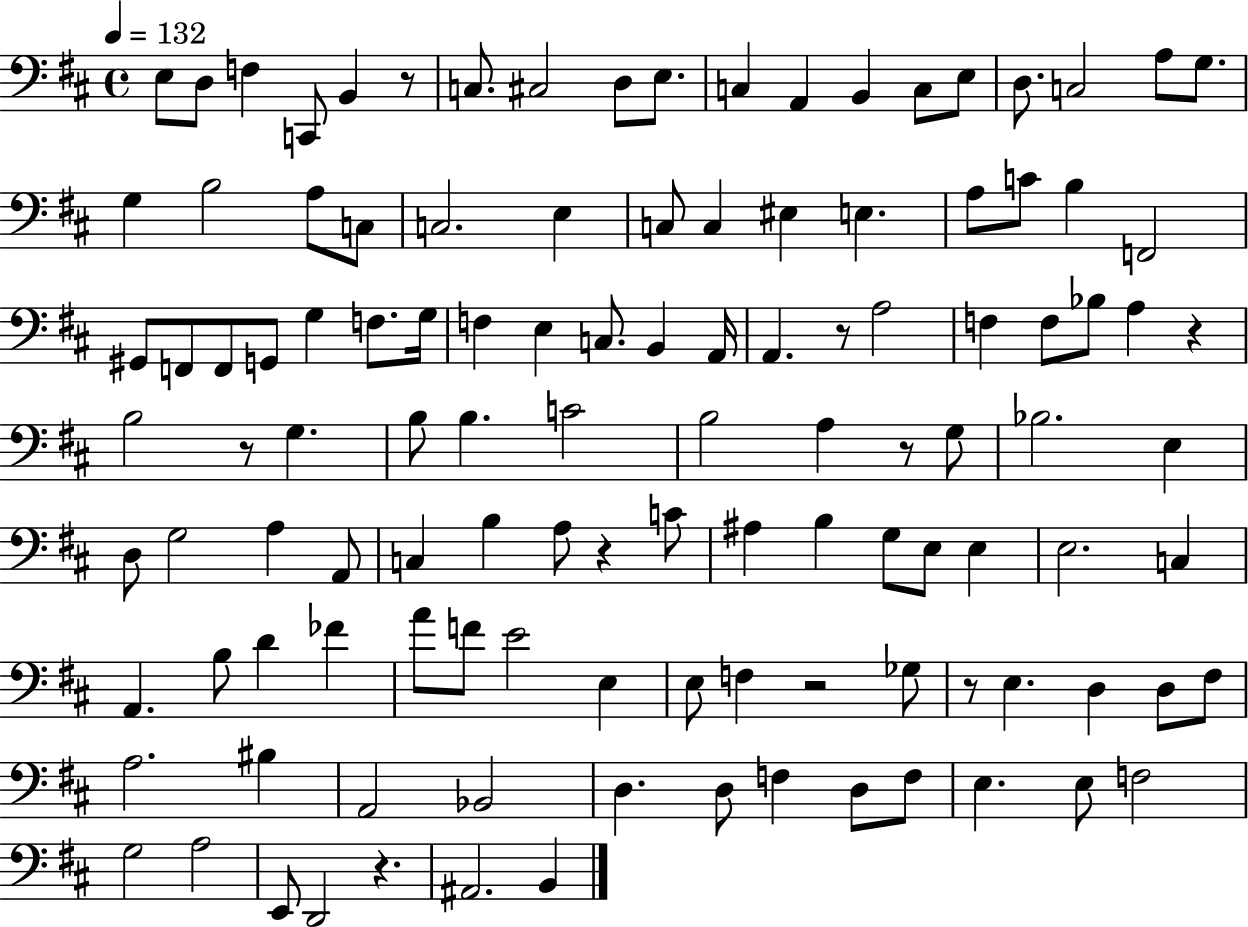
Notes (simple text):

E3/e D3/e F3/q C2/e B2/q R/e C3/e. C#3/h D3/e E3/e. C3/q A2/q B2/q C3/e E3/e D3/e. C3/h A3/e G3/e. G3/q B3/h A3/e C3/e C3/h. E3/q C3/e C3/q E#3/q E3/q. A3/e C4/e B3/q F2/h G#2/e F2/e F2/e G2/e G3/q F3/e. G3/s F3/q E3/q C3/e. B2/q A2/s A2/q. R/e A3/h F3/q F3/e Bb3/e A3/q R/q B3/h R/e G3/q. B3/e B3/q. C4/h B3/h A3/q R/e G3/e Bb3/h. E3/q D3/e G3/h A3/q A2/e C3/q B3/q A3/e R/q C4/e A#3/q B3/q G3/e E3/e E3/q E3/h. C3/q A2/q. B3/e D4/q Fb4/q A4/e F4/e E4/h E3/q E3/e F3/q R/h Gb3/e R/e E3/q. D3/q D3/e F#3/e A3/h. B#3/q A2/h Bb2/h D3/q. D3/e F3/q D3/e F3/e E3/q. E3/e F3/h G3/h A3/h E2/e D2/h R/q. A#2/h. B2/q